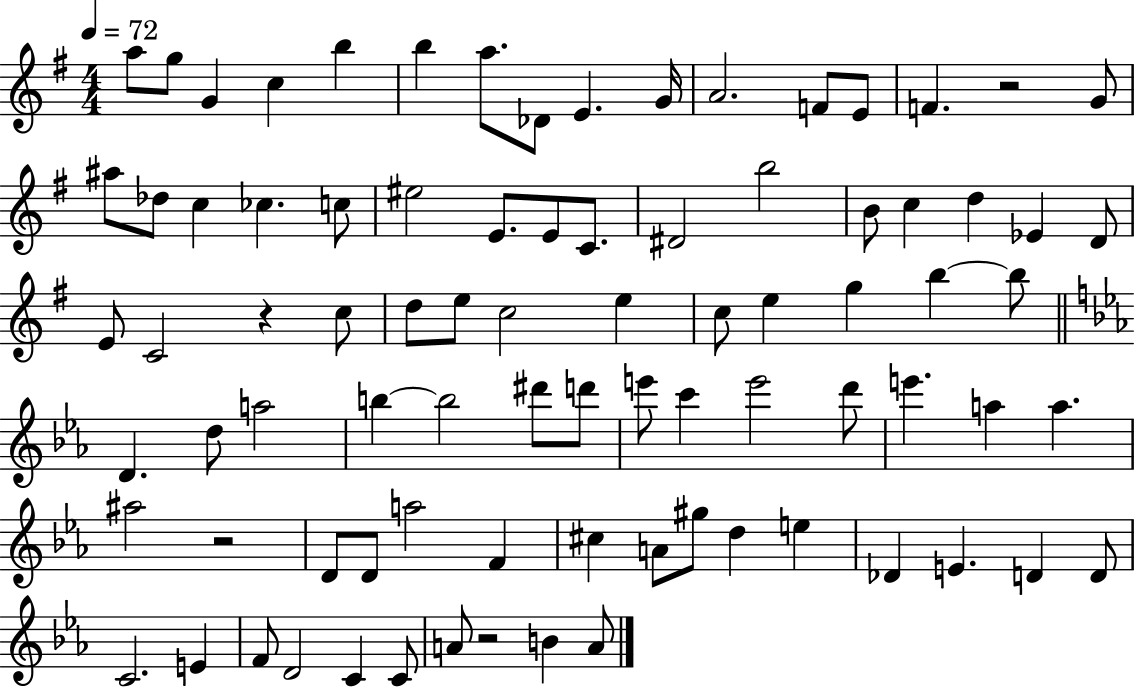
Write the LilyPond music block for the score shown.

{
  \clef treble
  \numericTimeSignature
  \time 4/4
  \key g \major
  \tempo 4 = 72
  a''8 g''8 g'4 c''4 b''4 | b''4 a''8. des'8 e'4. g'16 | a'2. f'8 e'8 | f'4. r2 g'8 | \break ais''8 des''8 c''4 ces''4. c''8 | eis''2 e'8. e'8 c'8. | dis'2 b''2 | b'8 c''4 d''4 ees'4 d'8 | \break e'8 c'2 r4 c''8 | d''8 e''8 c''2 e''4 | c''8 e''4 g''4 b''4~ b''8 | \bar "||" \break \key ees \major d'4. d''8 a''2 | b''4~ b''2 dis'''8 d'''8 | e'''8 c'''4 e'''2 d'''8 | e'''4. a''4 a''4. | \break ais''2 r2 | d'8 d'8 a''2 f'4 | cis''4 a'8 gis''8 d''4 e''4 | des'4 e'4. d'4 d'8 | \break c'2. e'4 | f'8 d'2 c'4 c'8 | a'8 r2 b'4 a'8 | \bar "|."
}